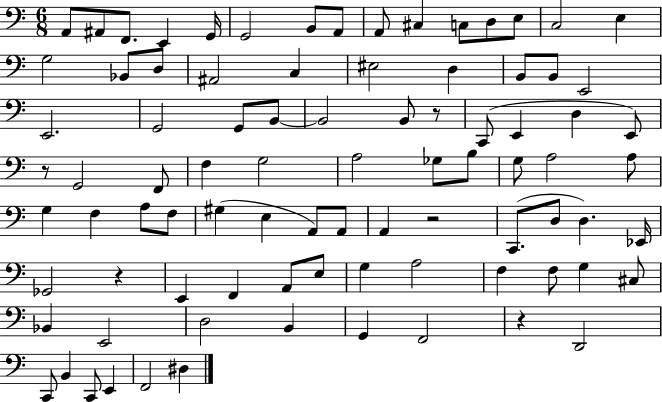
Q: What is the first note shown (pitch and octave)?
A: A2